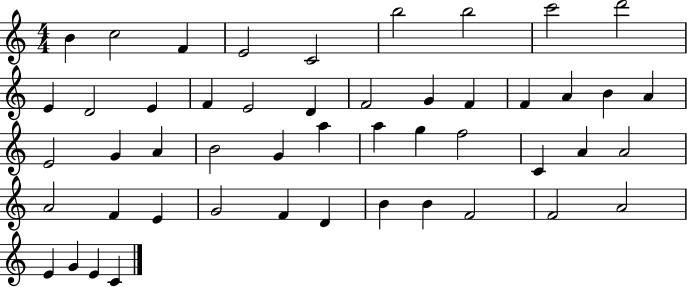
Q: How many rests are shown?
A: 0